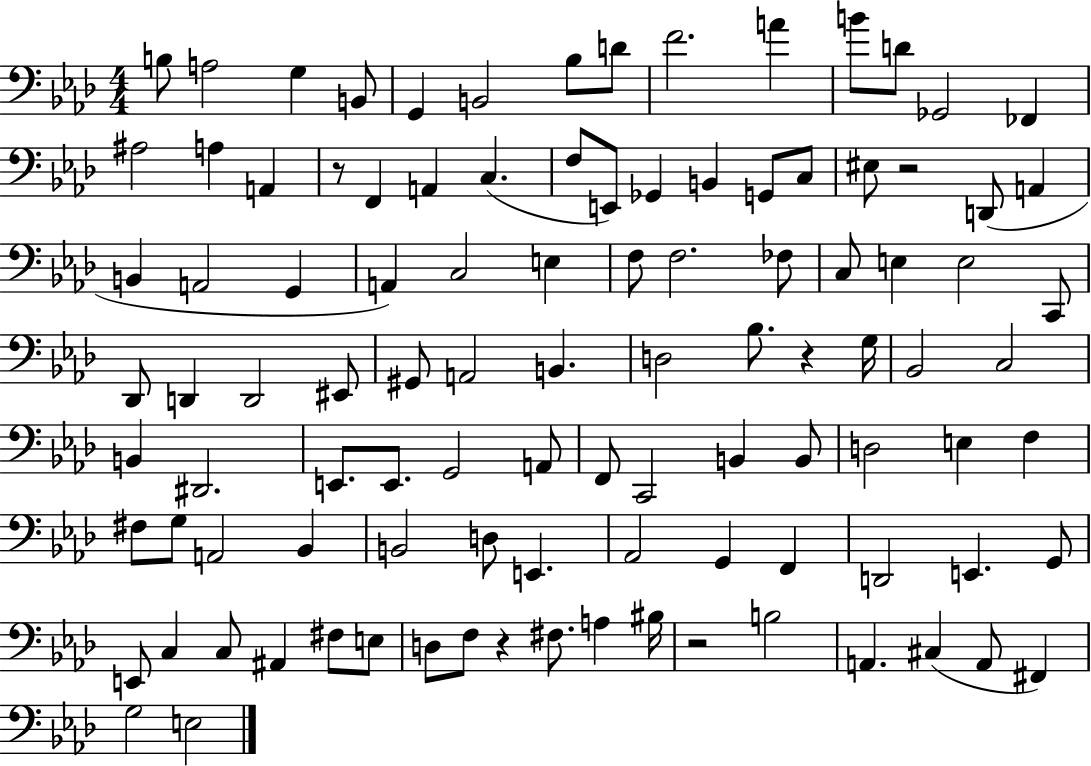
B3/e A3/h G3/q B2/e G2/q B2/h Bb3/e D4/e F4/h. A4/q B4/e D4/e Gb2/h Fb2/q A#3/h A3/q A2/q R/e F2/q A2/q C3/q. F3/e E2/e Gb2/q B2/q G2/e C3/e E#3/e R/h D2/e A2/q B2/q A2/h G2/q A2/q C3/h E3/q F3/e F3/h. Fb3/e C3/e E3/q E3/h C2/e Db2/e D2/q D2/h E#2/e G#2/e A2/h B2/q. D3/h Bb3/e. R/q G3/s Bb2/h C3/h B2/q D#2/h. E2/e. E2/e. G2/h A2/e F2/e C2/h B2/q B2/e D3/h E3/q F3/q F#3/e G3/e A2/h Bb2/q B2/h D3/e E2/q. Ab2/h G2/q F2/q D2/h E2/q. G2/e E2/e C3/q C3/e A#2/q F#3/e E3/e D3/e F3/e R/q F#3/e. A3/q B#3/s R/h B3/h A2/q. C#3/q A2/e F#2/q G3/h E3/h